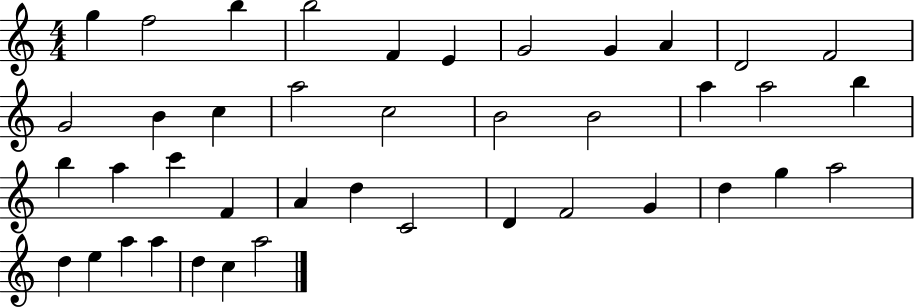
G5/q F5/h B5/q B5/h F4/q E4/q G4/h G4/q A4/q D4/h F4/h G4/h B4/q C5/q A5/h C5/h B4/h B4/h A5/q A5/h B5/q B5/q A5/q C6/q F4/q A4/q D5/q C4/h D4/q F4/h G4/q D5/q G5/q A5/h D5/q E5/q A5/q A5/q D5/q C5/q A5/h